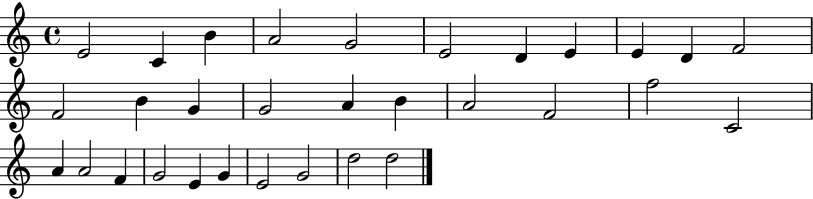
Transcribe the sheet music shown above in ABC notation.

X:1
T:
M:C
L:1/8
K:C
E4 C2 B2 | A4 G4 | E4 D2 E2 | E2 D2 F4 |
F4 B2 G2 | G4 A2 B2 | A4 F4 | f4 C4 |
A2 A4 F2 | G4 E2 G2 | E4 G4 | d4 d4 |]